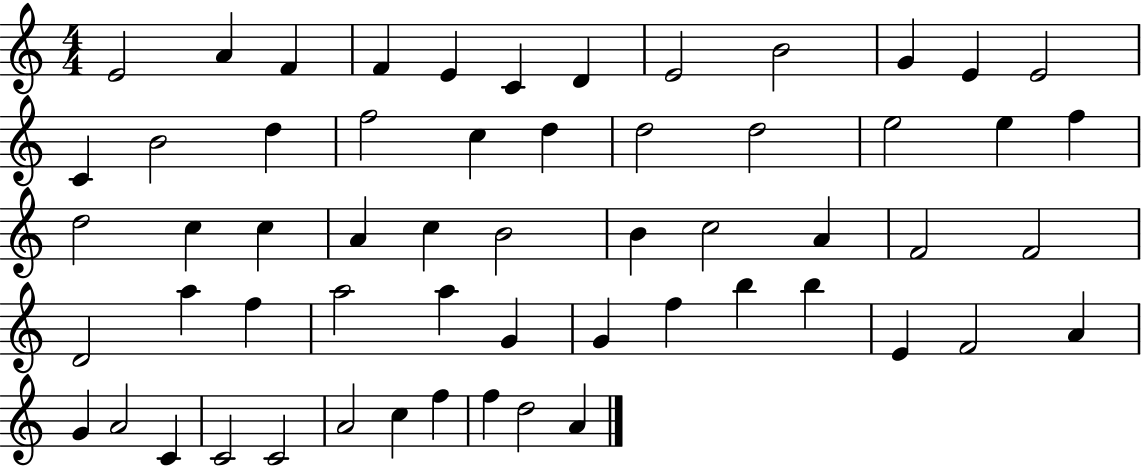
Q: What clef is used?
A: treble